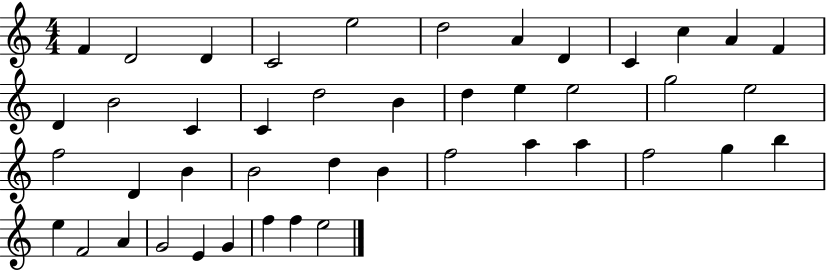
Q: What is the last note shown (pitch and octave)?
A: E5